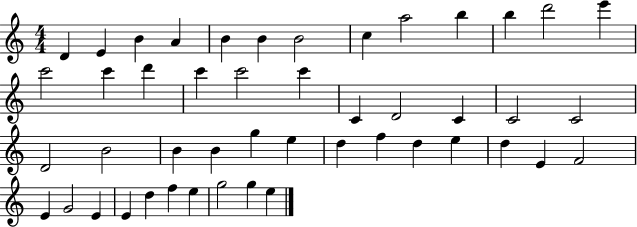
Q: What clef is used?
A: treble